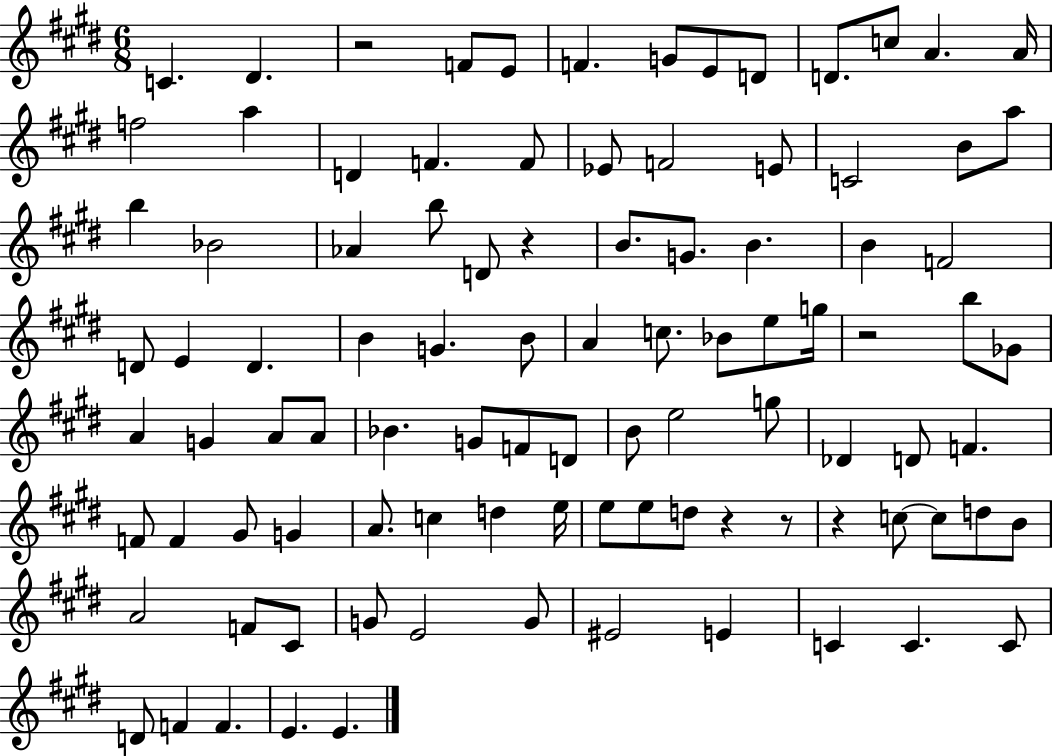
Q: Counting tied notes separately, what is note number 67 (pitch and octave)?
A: D5